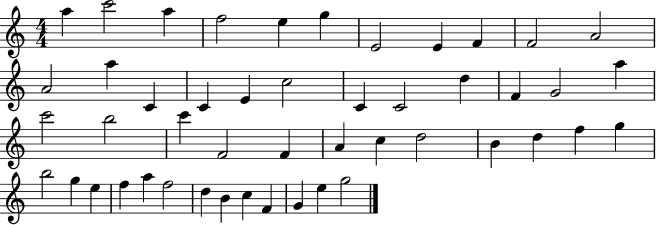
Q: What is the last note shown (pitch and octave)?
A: G5